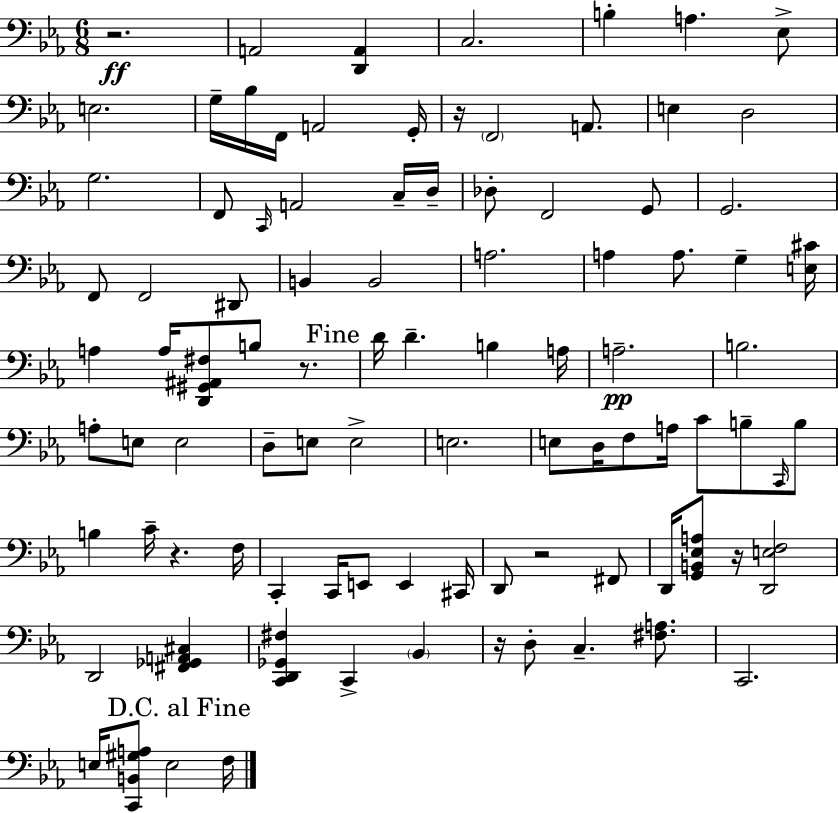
{
  \clef bass
  \numericTimeSignature
  \time 6/8
  \key c \minor
  r2.\ff | a,2 <d, a,>4 | c2. | b4-. a4. ees8-> | \break e2. | g16-- bes16 f,16 a,2 g,16-. | r16 \parenthesize f,2 a,8. | e4 d2 | \break g2. | f,8 \grace { c,16 } a,2 c16-- d16-- | des8-. f,2 g,8 | g,2. | \break f,8 f,2 dis,8 | b,4 b,2 | a2. | a4 a8. g4-- <e cis'>16 | \break a4 a16 <d, gis, ais, fis>8 b8 r8. | \once \override Score.RehearsalMark.break-visibility = #begin-of-line-invisible \once \override Score.RehearsalMark.self-alignment-X = #RIGHT \mark "Fine" d'16 d'4.-- b4 a16 | a2.--\pp | b2. | \break a8-. e8 e2 | d8-- e8 e2-> | e2. | e8 d16 f8 a16 c'8 b8-- \grace { c,16 } b8 | \break b4 c'16-- r4. f16 | c,4-. c,16 e,8 e,4 cis,16 | d,8 r2 fis,8 | d,16 <g, b, ees a>8 r16 <d, e f>2 | \break d,2 <fis, ges, a, cis>4 | <c, d, ges, fis>4 c,4-> \parenthesize bes,4 | r16 d8-. c4.-- <fis a>8. | c,2. | \break e16 <c, b, gis a>8 e2 f16 | \once \override Score.RehearsalMark.break-visibility = #begin-of-line-invisible \once \override Score.RehearsalMark.self-alignment-X = #RIGHT \mark "D.C. al Fine" \bar "|."
}